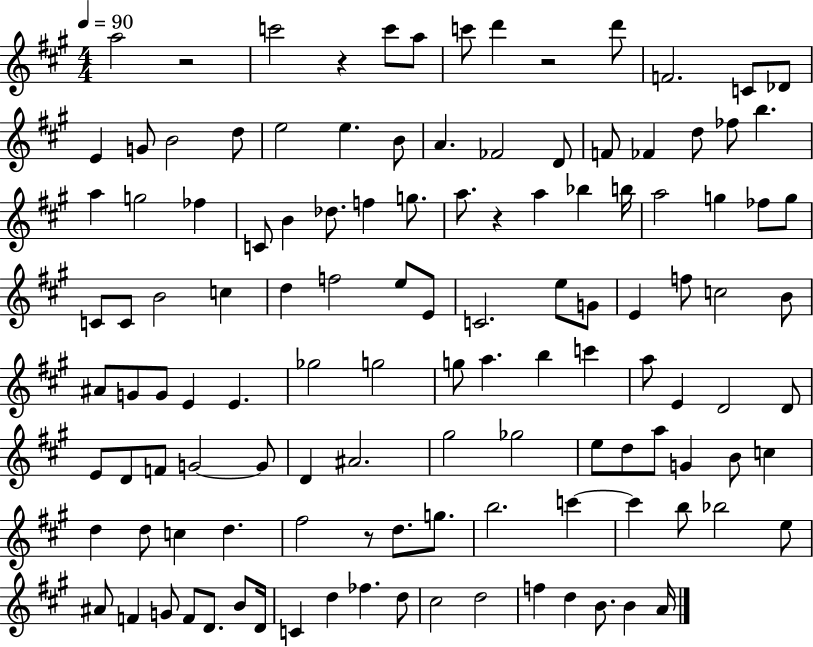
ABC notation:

X:1
T:
M:4/4
L:1/8
Q:1/4=90
K:A
a4 z4 | =c'4 z2 =c' a | =c' d'2 z4 d' | =F6 =C _D |
E2 =G B4 d | e4 e3 B | A3 _F4 D | =F _F2 d _f b3 |
a2 =g4 _f2 | =C B2 _d3/2 =f2 =g3/2 | a3/2 z2 a2 _b2 =b/2 | a4 =g2 _f =g |
=C =C B4 =c2 | d2 =f4 e E | =C6 e =G | E2 =f =c4 B |
^A =G =G E2 E3 | _g4 =g4 | =g a3 b2 =c'2 | a E2 D4 D |
E D =F =G4- =G | D2 ^A6 | g4 _g4 | e d a =G2 B =c2 |
d2 d =c2 d3 | f4 z d3/2 =g3/2 | b6 =c'2- | =c'2 b _b4 e |
^A =F2 =G =F D3/2 B D/2 | =C2 d2 _f3 d | c4 d4 | =f2 d2 B3/2 B2 A/2 |]